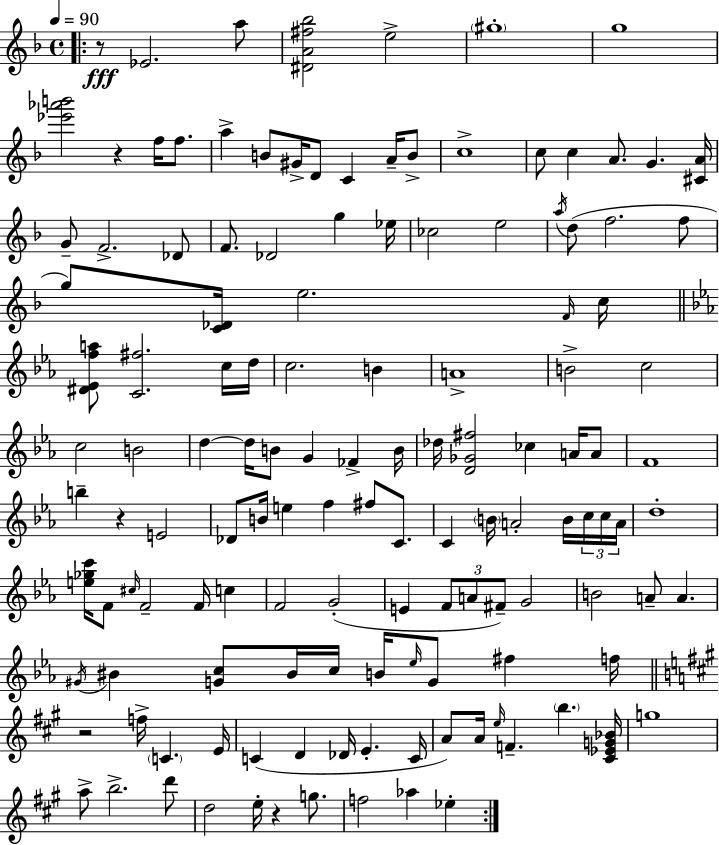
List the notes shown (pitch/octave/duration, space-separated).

R/e Eb4/h. A5/e [D#4,A4,F#5,Bb5]/h E5/h G#5/w G5/w [Eb6,Ab6,B6]/h R/q F5/s F5/e. A5/q B4/e G#4/s D4/e C4/q A4/s B4/e C5/w C5/e C5/q A4/e. G4/q. [C#4,A4]/s G4/e F4/h. Db4/e F4/e. Db4/h G5/q Eb5/s Cb5/h E5/h {A5/s} D5/e F5/h. F5/e G5/e [C4,Db4]/s E5/h. {F4/s} C5/s [D#4,Eb4,F5,A5]/e [C4,F#5]/h. C5/s D5/s C5/h. B4/q A4/w B4/h C5/h C5/h B4/h D5/q D5/s B4/e G4/q Fb4/q B4/s Db5/s [D4,Gb4,F#5]/h Cb5/q A4/s A4/e F4/w B5/q R/q E4/h Db4/e B4/s E5/q F5/q F#5/e C4/e. C4/q B4/s A4/h B4/s 3(C5/s C5/s A4/s) D5/w [E5,Gb5,C6]/s F4/e {C#5/s} F4/h F4/s C5/q F4/h G4/h E4/q 3(F4/e A4/e F#4/e) G4/h B4/h A4/e A4/q. {G#4/s} B#4/q [G4,C5]/e B#4/s C5/s B4/s {Eb5/s} G4/e F#5/q F5/s R/h F5/s C4/q. E4/s C4/q D4/q Db4/s E4/q. C4/s A4/e A4/s {E5/s} F4/q. B5/q. [C#4,Eb4,G4,Bb4]/s G5/w A5/e B5/h. D6/e D5/h E5/s R/q G5/e. F5/h Ab5/q Eb5/q